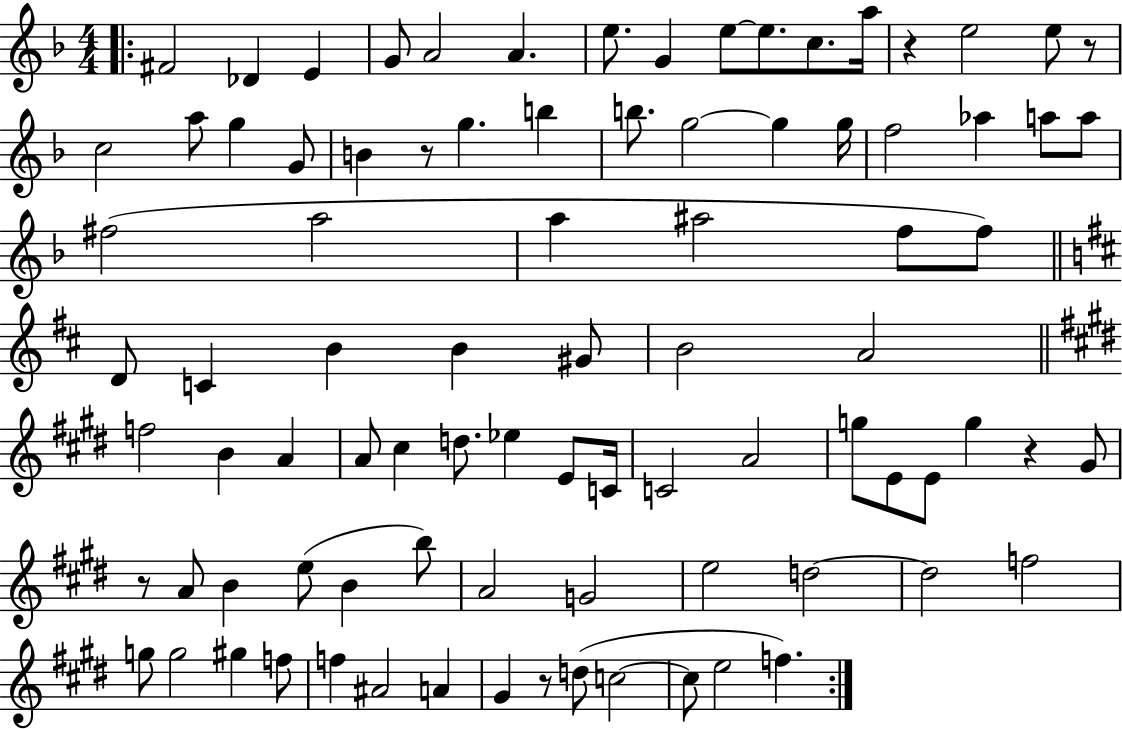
F#4/h Db4/q E4/q G4/e A4/h A4/q. E5/e. G4/q E5/e E5/e. C5/e. A5/s R/q E5/h E5/e R/e C5/h A5/e G5/q G4/e B4/q R/e G5/q. B5/q B5/e. G5/h G5/q G5/s F5/h Ab5/q A5/e A5/e F#5/h A5/h A5/q A#5/h F5/e F5/e D4/e C4/q B4/q B4/q G#4/e B4/h A4/h F5/h B4/q A4/q A4/e C#5/q D5/e. Eb5/q E4/e C4/s C4/h A4/h G5/e E4/e E4/e G5/q R/q G#4/e R/e A4/e B4/q E5/e B4/q B5/e A4/h G4/h E5/h D5/h D5/h F5/h G5/e G5/h G#5/q F5/e F5/q A#4/h A4/q G#4/q R/e D5/e C5/h C5/e E5/h F5/q.